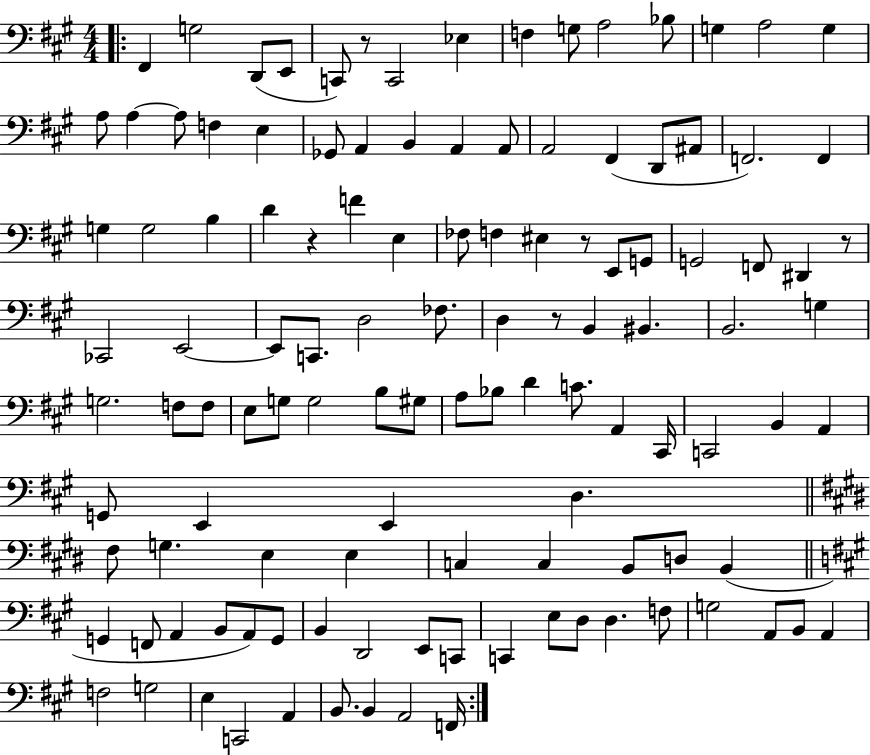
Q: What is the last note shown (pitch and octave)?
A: F2